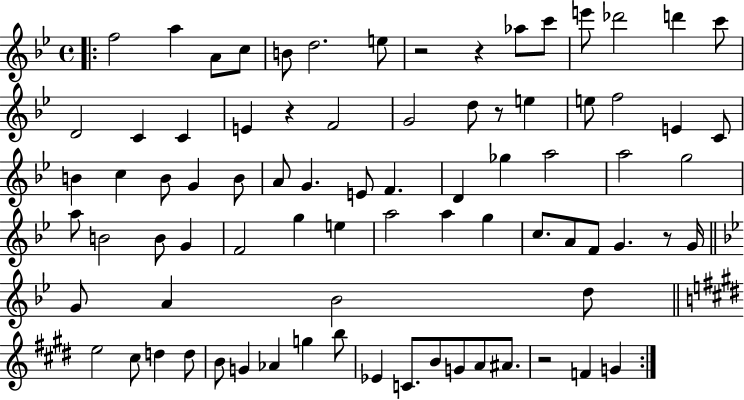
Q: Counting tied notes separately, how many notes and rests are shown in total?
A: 81